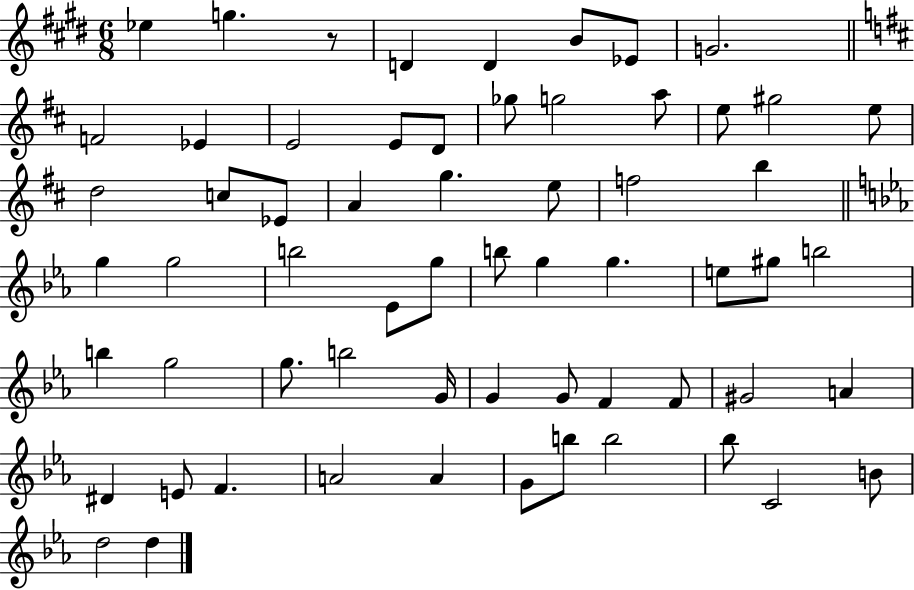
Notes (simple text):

Eb5/q G5/q. R/e D4/q D4/q B4/e Eb4/e G4/h. F4/h Eb4/q E4/h E4/e D4/e Gb5/e G5/h A5/e E5/e G#5/h E5/e D5/h C5/e Eb4/e A4/q G5/q. E5/e F5/h B5/q G5/q G5/h B5/h Eb4/e G5/e B5/e G5/q G5/q. E5/e G#5/e B5/h B5/q G5/h G5/e. B5/h G4/s G4/q G4/e F4/q F4/e G#4/h A4/q D#4/q E4/e F4/q. A4/h A4/q G4/e B5/e B5/h Bb5/e C4/h B4/e D5/h D5/q